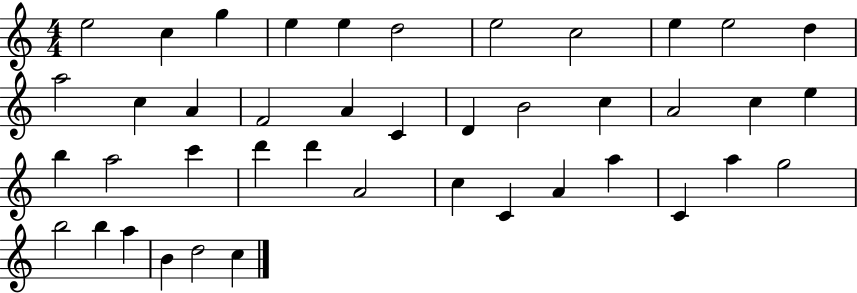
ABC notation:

X:1
T:
M:4/4
L:1/8
K:C
e4 c2 g2 | e2 e2 d4 | e4 c4 | e2 e4 d2 |
a4 c2 A2 | F4 A2 C2 | D2 B4 c2 | A4 c2 e2 |
b2 a4 c'2 | d'2 d'2 A4 | c2 C2 A2 a2 | C2 a2 g4 |
b4 b2 a2 | B2 d4 c2 |]